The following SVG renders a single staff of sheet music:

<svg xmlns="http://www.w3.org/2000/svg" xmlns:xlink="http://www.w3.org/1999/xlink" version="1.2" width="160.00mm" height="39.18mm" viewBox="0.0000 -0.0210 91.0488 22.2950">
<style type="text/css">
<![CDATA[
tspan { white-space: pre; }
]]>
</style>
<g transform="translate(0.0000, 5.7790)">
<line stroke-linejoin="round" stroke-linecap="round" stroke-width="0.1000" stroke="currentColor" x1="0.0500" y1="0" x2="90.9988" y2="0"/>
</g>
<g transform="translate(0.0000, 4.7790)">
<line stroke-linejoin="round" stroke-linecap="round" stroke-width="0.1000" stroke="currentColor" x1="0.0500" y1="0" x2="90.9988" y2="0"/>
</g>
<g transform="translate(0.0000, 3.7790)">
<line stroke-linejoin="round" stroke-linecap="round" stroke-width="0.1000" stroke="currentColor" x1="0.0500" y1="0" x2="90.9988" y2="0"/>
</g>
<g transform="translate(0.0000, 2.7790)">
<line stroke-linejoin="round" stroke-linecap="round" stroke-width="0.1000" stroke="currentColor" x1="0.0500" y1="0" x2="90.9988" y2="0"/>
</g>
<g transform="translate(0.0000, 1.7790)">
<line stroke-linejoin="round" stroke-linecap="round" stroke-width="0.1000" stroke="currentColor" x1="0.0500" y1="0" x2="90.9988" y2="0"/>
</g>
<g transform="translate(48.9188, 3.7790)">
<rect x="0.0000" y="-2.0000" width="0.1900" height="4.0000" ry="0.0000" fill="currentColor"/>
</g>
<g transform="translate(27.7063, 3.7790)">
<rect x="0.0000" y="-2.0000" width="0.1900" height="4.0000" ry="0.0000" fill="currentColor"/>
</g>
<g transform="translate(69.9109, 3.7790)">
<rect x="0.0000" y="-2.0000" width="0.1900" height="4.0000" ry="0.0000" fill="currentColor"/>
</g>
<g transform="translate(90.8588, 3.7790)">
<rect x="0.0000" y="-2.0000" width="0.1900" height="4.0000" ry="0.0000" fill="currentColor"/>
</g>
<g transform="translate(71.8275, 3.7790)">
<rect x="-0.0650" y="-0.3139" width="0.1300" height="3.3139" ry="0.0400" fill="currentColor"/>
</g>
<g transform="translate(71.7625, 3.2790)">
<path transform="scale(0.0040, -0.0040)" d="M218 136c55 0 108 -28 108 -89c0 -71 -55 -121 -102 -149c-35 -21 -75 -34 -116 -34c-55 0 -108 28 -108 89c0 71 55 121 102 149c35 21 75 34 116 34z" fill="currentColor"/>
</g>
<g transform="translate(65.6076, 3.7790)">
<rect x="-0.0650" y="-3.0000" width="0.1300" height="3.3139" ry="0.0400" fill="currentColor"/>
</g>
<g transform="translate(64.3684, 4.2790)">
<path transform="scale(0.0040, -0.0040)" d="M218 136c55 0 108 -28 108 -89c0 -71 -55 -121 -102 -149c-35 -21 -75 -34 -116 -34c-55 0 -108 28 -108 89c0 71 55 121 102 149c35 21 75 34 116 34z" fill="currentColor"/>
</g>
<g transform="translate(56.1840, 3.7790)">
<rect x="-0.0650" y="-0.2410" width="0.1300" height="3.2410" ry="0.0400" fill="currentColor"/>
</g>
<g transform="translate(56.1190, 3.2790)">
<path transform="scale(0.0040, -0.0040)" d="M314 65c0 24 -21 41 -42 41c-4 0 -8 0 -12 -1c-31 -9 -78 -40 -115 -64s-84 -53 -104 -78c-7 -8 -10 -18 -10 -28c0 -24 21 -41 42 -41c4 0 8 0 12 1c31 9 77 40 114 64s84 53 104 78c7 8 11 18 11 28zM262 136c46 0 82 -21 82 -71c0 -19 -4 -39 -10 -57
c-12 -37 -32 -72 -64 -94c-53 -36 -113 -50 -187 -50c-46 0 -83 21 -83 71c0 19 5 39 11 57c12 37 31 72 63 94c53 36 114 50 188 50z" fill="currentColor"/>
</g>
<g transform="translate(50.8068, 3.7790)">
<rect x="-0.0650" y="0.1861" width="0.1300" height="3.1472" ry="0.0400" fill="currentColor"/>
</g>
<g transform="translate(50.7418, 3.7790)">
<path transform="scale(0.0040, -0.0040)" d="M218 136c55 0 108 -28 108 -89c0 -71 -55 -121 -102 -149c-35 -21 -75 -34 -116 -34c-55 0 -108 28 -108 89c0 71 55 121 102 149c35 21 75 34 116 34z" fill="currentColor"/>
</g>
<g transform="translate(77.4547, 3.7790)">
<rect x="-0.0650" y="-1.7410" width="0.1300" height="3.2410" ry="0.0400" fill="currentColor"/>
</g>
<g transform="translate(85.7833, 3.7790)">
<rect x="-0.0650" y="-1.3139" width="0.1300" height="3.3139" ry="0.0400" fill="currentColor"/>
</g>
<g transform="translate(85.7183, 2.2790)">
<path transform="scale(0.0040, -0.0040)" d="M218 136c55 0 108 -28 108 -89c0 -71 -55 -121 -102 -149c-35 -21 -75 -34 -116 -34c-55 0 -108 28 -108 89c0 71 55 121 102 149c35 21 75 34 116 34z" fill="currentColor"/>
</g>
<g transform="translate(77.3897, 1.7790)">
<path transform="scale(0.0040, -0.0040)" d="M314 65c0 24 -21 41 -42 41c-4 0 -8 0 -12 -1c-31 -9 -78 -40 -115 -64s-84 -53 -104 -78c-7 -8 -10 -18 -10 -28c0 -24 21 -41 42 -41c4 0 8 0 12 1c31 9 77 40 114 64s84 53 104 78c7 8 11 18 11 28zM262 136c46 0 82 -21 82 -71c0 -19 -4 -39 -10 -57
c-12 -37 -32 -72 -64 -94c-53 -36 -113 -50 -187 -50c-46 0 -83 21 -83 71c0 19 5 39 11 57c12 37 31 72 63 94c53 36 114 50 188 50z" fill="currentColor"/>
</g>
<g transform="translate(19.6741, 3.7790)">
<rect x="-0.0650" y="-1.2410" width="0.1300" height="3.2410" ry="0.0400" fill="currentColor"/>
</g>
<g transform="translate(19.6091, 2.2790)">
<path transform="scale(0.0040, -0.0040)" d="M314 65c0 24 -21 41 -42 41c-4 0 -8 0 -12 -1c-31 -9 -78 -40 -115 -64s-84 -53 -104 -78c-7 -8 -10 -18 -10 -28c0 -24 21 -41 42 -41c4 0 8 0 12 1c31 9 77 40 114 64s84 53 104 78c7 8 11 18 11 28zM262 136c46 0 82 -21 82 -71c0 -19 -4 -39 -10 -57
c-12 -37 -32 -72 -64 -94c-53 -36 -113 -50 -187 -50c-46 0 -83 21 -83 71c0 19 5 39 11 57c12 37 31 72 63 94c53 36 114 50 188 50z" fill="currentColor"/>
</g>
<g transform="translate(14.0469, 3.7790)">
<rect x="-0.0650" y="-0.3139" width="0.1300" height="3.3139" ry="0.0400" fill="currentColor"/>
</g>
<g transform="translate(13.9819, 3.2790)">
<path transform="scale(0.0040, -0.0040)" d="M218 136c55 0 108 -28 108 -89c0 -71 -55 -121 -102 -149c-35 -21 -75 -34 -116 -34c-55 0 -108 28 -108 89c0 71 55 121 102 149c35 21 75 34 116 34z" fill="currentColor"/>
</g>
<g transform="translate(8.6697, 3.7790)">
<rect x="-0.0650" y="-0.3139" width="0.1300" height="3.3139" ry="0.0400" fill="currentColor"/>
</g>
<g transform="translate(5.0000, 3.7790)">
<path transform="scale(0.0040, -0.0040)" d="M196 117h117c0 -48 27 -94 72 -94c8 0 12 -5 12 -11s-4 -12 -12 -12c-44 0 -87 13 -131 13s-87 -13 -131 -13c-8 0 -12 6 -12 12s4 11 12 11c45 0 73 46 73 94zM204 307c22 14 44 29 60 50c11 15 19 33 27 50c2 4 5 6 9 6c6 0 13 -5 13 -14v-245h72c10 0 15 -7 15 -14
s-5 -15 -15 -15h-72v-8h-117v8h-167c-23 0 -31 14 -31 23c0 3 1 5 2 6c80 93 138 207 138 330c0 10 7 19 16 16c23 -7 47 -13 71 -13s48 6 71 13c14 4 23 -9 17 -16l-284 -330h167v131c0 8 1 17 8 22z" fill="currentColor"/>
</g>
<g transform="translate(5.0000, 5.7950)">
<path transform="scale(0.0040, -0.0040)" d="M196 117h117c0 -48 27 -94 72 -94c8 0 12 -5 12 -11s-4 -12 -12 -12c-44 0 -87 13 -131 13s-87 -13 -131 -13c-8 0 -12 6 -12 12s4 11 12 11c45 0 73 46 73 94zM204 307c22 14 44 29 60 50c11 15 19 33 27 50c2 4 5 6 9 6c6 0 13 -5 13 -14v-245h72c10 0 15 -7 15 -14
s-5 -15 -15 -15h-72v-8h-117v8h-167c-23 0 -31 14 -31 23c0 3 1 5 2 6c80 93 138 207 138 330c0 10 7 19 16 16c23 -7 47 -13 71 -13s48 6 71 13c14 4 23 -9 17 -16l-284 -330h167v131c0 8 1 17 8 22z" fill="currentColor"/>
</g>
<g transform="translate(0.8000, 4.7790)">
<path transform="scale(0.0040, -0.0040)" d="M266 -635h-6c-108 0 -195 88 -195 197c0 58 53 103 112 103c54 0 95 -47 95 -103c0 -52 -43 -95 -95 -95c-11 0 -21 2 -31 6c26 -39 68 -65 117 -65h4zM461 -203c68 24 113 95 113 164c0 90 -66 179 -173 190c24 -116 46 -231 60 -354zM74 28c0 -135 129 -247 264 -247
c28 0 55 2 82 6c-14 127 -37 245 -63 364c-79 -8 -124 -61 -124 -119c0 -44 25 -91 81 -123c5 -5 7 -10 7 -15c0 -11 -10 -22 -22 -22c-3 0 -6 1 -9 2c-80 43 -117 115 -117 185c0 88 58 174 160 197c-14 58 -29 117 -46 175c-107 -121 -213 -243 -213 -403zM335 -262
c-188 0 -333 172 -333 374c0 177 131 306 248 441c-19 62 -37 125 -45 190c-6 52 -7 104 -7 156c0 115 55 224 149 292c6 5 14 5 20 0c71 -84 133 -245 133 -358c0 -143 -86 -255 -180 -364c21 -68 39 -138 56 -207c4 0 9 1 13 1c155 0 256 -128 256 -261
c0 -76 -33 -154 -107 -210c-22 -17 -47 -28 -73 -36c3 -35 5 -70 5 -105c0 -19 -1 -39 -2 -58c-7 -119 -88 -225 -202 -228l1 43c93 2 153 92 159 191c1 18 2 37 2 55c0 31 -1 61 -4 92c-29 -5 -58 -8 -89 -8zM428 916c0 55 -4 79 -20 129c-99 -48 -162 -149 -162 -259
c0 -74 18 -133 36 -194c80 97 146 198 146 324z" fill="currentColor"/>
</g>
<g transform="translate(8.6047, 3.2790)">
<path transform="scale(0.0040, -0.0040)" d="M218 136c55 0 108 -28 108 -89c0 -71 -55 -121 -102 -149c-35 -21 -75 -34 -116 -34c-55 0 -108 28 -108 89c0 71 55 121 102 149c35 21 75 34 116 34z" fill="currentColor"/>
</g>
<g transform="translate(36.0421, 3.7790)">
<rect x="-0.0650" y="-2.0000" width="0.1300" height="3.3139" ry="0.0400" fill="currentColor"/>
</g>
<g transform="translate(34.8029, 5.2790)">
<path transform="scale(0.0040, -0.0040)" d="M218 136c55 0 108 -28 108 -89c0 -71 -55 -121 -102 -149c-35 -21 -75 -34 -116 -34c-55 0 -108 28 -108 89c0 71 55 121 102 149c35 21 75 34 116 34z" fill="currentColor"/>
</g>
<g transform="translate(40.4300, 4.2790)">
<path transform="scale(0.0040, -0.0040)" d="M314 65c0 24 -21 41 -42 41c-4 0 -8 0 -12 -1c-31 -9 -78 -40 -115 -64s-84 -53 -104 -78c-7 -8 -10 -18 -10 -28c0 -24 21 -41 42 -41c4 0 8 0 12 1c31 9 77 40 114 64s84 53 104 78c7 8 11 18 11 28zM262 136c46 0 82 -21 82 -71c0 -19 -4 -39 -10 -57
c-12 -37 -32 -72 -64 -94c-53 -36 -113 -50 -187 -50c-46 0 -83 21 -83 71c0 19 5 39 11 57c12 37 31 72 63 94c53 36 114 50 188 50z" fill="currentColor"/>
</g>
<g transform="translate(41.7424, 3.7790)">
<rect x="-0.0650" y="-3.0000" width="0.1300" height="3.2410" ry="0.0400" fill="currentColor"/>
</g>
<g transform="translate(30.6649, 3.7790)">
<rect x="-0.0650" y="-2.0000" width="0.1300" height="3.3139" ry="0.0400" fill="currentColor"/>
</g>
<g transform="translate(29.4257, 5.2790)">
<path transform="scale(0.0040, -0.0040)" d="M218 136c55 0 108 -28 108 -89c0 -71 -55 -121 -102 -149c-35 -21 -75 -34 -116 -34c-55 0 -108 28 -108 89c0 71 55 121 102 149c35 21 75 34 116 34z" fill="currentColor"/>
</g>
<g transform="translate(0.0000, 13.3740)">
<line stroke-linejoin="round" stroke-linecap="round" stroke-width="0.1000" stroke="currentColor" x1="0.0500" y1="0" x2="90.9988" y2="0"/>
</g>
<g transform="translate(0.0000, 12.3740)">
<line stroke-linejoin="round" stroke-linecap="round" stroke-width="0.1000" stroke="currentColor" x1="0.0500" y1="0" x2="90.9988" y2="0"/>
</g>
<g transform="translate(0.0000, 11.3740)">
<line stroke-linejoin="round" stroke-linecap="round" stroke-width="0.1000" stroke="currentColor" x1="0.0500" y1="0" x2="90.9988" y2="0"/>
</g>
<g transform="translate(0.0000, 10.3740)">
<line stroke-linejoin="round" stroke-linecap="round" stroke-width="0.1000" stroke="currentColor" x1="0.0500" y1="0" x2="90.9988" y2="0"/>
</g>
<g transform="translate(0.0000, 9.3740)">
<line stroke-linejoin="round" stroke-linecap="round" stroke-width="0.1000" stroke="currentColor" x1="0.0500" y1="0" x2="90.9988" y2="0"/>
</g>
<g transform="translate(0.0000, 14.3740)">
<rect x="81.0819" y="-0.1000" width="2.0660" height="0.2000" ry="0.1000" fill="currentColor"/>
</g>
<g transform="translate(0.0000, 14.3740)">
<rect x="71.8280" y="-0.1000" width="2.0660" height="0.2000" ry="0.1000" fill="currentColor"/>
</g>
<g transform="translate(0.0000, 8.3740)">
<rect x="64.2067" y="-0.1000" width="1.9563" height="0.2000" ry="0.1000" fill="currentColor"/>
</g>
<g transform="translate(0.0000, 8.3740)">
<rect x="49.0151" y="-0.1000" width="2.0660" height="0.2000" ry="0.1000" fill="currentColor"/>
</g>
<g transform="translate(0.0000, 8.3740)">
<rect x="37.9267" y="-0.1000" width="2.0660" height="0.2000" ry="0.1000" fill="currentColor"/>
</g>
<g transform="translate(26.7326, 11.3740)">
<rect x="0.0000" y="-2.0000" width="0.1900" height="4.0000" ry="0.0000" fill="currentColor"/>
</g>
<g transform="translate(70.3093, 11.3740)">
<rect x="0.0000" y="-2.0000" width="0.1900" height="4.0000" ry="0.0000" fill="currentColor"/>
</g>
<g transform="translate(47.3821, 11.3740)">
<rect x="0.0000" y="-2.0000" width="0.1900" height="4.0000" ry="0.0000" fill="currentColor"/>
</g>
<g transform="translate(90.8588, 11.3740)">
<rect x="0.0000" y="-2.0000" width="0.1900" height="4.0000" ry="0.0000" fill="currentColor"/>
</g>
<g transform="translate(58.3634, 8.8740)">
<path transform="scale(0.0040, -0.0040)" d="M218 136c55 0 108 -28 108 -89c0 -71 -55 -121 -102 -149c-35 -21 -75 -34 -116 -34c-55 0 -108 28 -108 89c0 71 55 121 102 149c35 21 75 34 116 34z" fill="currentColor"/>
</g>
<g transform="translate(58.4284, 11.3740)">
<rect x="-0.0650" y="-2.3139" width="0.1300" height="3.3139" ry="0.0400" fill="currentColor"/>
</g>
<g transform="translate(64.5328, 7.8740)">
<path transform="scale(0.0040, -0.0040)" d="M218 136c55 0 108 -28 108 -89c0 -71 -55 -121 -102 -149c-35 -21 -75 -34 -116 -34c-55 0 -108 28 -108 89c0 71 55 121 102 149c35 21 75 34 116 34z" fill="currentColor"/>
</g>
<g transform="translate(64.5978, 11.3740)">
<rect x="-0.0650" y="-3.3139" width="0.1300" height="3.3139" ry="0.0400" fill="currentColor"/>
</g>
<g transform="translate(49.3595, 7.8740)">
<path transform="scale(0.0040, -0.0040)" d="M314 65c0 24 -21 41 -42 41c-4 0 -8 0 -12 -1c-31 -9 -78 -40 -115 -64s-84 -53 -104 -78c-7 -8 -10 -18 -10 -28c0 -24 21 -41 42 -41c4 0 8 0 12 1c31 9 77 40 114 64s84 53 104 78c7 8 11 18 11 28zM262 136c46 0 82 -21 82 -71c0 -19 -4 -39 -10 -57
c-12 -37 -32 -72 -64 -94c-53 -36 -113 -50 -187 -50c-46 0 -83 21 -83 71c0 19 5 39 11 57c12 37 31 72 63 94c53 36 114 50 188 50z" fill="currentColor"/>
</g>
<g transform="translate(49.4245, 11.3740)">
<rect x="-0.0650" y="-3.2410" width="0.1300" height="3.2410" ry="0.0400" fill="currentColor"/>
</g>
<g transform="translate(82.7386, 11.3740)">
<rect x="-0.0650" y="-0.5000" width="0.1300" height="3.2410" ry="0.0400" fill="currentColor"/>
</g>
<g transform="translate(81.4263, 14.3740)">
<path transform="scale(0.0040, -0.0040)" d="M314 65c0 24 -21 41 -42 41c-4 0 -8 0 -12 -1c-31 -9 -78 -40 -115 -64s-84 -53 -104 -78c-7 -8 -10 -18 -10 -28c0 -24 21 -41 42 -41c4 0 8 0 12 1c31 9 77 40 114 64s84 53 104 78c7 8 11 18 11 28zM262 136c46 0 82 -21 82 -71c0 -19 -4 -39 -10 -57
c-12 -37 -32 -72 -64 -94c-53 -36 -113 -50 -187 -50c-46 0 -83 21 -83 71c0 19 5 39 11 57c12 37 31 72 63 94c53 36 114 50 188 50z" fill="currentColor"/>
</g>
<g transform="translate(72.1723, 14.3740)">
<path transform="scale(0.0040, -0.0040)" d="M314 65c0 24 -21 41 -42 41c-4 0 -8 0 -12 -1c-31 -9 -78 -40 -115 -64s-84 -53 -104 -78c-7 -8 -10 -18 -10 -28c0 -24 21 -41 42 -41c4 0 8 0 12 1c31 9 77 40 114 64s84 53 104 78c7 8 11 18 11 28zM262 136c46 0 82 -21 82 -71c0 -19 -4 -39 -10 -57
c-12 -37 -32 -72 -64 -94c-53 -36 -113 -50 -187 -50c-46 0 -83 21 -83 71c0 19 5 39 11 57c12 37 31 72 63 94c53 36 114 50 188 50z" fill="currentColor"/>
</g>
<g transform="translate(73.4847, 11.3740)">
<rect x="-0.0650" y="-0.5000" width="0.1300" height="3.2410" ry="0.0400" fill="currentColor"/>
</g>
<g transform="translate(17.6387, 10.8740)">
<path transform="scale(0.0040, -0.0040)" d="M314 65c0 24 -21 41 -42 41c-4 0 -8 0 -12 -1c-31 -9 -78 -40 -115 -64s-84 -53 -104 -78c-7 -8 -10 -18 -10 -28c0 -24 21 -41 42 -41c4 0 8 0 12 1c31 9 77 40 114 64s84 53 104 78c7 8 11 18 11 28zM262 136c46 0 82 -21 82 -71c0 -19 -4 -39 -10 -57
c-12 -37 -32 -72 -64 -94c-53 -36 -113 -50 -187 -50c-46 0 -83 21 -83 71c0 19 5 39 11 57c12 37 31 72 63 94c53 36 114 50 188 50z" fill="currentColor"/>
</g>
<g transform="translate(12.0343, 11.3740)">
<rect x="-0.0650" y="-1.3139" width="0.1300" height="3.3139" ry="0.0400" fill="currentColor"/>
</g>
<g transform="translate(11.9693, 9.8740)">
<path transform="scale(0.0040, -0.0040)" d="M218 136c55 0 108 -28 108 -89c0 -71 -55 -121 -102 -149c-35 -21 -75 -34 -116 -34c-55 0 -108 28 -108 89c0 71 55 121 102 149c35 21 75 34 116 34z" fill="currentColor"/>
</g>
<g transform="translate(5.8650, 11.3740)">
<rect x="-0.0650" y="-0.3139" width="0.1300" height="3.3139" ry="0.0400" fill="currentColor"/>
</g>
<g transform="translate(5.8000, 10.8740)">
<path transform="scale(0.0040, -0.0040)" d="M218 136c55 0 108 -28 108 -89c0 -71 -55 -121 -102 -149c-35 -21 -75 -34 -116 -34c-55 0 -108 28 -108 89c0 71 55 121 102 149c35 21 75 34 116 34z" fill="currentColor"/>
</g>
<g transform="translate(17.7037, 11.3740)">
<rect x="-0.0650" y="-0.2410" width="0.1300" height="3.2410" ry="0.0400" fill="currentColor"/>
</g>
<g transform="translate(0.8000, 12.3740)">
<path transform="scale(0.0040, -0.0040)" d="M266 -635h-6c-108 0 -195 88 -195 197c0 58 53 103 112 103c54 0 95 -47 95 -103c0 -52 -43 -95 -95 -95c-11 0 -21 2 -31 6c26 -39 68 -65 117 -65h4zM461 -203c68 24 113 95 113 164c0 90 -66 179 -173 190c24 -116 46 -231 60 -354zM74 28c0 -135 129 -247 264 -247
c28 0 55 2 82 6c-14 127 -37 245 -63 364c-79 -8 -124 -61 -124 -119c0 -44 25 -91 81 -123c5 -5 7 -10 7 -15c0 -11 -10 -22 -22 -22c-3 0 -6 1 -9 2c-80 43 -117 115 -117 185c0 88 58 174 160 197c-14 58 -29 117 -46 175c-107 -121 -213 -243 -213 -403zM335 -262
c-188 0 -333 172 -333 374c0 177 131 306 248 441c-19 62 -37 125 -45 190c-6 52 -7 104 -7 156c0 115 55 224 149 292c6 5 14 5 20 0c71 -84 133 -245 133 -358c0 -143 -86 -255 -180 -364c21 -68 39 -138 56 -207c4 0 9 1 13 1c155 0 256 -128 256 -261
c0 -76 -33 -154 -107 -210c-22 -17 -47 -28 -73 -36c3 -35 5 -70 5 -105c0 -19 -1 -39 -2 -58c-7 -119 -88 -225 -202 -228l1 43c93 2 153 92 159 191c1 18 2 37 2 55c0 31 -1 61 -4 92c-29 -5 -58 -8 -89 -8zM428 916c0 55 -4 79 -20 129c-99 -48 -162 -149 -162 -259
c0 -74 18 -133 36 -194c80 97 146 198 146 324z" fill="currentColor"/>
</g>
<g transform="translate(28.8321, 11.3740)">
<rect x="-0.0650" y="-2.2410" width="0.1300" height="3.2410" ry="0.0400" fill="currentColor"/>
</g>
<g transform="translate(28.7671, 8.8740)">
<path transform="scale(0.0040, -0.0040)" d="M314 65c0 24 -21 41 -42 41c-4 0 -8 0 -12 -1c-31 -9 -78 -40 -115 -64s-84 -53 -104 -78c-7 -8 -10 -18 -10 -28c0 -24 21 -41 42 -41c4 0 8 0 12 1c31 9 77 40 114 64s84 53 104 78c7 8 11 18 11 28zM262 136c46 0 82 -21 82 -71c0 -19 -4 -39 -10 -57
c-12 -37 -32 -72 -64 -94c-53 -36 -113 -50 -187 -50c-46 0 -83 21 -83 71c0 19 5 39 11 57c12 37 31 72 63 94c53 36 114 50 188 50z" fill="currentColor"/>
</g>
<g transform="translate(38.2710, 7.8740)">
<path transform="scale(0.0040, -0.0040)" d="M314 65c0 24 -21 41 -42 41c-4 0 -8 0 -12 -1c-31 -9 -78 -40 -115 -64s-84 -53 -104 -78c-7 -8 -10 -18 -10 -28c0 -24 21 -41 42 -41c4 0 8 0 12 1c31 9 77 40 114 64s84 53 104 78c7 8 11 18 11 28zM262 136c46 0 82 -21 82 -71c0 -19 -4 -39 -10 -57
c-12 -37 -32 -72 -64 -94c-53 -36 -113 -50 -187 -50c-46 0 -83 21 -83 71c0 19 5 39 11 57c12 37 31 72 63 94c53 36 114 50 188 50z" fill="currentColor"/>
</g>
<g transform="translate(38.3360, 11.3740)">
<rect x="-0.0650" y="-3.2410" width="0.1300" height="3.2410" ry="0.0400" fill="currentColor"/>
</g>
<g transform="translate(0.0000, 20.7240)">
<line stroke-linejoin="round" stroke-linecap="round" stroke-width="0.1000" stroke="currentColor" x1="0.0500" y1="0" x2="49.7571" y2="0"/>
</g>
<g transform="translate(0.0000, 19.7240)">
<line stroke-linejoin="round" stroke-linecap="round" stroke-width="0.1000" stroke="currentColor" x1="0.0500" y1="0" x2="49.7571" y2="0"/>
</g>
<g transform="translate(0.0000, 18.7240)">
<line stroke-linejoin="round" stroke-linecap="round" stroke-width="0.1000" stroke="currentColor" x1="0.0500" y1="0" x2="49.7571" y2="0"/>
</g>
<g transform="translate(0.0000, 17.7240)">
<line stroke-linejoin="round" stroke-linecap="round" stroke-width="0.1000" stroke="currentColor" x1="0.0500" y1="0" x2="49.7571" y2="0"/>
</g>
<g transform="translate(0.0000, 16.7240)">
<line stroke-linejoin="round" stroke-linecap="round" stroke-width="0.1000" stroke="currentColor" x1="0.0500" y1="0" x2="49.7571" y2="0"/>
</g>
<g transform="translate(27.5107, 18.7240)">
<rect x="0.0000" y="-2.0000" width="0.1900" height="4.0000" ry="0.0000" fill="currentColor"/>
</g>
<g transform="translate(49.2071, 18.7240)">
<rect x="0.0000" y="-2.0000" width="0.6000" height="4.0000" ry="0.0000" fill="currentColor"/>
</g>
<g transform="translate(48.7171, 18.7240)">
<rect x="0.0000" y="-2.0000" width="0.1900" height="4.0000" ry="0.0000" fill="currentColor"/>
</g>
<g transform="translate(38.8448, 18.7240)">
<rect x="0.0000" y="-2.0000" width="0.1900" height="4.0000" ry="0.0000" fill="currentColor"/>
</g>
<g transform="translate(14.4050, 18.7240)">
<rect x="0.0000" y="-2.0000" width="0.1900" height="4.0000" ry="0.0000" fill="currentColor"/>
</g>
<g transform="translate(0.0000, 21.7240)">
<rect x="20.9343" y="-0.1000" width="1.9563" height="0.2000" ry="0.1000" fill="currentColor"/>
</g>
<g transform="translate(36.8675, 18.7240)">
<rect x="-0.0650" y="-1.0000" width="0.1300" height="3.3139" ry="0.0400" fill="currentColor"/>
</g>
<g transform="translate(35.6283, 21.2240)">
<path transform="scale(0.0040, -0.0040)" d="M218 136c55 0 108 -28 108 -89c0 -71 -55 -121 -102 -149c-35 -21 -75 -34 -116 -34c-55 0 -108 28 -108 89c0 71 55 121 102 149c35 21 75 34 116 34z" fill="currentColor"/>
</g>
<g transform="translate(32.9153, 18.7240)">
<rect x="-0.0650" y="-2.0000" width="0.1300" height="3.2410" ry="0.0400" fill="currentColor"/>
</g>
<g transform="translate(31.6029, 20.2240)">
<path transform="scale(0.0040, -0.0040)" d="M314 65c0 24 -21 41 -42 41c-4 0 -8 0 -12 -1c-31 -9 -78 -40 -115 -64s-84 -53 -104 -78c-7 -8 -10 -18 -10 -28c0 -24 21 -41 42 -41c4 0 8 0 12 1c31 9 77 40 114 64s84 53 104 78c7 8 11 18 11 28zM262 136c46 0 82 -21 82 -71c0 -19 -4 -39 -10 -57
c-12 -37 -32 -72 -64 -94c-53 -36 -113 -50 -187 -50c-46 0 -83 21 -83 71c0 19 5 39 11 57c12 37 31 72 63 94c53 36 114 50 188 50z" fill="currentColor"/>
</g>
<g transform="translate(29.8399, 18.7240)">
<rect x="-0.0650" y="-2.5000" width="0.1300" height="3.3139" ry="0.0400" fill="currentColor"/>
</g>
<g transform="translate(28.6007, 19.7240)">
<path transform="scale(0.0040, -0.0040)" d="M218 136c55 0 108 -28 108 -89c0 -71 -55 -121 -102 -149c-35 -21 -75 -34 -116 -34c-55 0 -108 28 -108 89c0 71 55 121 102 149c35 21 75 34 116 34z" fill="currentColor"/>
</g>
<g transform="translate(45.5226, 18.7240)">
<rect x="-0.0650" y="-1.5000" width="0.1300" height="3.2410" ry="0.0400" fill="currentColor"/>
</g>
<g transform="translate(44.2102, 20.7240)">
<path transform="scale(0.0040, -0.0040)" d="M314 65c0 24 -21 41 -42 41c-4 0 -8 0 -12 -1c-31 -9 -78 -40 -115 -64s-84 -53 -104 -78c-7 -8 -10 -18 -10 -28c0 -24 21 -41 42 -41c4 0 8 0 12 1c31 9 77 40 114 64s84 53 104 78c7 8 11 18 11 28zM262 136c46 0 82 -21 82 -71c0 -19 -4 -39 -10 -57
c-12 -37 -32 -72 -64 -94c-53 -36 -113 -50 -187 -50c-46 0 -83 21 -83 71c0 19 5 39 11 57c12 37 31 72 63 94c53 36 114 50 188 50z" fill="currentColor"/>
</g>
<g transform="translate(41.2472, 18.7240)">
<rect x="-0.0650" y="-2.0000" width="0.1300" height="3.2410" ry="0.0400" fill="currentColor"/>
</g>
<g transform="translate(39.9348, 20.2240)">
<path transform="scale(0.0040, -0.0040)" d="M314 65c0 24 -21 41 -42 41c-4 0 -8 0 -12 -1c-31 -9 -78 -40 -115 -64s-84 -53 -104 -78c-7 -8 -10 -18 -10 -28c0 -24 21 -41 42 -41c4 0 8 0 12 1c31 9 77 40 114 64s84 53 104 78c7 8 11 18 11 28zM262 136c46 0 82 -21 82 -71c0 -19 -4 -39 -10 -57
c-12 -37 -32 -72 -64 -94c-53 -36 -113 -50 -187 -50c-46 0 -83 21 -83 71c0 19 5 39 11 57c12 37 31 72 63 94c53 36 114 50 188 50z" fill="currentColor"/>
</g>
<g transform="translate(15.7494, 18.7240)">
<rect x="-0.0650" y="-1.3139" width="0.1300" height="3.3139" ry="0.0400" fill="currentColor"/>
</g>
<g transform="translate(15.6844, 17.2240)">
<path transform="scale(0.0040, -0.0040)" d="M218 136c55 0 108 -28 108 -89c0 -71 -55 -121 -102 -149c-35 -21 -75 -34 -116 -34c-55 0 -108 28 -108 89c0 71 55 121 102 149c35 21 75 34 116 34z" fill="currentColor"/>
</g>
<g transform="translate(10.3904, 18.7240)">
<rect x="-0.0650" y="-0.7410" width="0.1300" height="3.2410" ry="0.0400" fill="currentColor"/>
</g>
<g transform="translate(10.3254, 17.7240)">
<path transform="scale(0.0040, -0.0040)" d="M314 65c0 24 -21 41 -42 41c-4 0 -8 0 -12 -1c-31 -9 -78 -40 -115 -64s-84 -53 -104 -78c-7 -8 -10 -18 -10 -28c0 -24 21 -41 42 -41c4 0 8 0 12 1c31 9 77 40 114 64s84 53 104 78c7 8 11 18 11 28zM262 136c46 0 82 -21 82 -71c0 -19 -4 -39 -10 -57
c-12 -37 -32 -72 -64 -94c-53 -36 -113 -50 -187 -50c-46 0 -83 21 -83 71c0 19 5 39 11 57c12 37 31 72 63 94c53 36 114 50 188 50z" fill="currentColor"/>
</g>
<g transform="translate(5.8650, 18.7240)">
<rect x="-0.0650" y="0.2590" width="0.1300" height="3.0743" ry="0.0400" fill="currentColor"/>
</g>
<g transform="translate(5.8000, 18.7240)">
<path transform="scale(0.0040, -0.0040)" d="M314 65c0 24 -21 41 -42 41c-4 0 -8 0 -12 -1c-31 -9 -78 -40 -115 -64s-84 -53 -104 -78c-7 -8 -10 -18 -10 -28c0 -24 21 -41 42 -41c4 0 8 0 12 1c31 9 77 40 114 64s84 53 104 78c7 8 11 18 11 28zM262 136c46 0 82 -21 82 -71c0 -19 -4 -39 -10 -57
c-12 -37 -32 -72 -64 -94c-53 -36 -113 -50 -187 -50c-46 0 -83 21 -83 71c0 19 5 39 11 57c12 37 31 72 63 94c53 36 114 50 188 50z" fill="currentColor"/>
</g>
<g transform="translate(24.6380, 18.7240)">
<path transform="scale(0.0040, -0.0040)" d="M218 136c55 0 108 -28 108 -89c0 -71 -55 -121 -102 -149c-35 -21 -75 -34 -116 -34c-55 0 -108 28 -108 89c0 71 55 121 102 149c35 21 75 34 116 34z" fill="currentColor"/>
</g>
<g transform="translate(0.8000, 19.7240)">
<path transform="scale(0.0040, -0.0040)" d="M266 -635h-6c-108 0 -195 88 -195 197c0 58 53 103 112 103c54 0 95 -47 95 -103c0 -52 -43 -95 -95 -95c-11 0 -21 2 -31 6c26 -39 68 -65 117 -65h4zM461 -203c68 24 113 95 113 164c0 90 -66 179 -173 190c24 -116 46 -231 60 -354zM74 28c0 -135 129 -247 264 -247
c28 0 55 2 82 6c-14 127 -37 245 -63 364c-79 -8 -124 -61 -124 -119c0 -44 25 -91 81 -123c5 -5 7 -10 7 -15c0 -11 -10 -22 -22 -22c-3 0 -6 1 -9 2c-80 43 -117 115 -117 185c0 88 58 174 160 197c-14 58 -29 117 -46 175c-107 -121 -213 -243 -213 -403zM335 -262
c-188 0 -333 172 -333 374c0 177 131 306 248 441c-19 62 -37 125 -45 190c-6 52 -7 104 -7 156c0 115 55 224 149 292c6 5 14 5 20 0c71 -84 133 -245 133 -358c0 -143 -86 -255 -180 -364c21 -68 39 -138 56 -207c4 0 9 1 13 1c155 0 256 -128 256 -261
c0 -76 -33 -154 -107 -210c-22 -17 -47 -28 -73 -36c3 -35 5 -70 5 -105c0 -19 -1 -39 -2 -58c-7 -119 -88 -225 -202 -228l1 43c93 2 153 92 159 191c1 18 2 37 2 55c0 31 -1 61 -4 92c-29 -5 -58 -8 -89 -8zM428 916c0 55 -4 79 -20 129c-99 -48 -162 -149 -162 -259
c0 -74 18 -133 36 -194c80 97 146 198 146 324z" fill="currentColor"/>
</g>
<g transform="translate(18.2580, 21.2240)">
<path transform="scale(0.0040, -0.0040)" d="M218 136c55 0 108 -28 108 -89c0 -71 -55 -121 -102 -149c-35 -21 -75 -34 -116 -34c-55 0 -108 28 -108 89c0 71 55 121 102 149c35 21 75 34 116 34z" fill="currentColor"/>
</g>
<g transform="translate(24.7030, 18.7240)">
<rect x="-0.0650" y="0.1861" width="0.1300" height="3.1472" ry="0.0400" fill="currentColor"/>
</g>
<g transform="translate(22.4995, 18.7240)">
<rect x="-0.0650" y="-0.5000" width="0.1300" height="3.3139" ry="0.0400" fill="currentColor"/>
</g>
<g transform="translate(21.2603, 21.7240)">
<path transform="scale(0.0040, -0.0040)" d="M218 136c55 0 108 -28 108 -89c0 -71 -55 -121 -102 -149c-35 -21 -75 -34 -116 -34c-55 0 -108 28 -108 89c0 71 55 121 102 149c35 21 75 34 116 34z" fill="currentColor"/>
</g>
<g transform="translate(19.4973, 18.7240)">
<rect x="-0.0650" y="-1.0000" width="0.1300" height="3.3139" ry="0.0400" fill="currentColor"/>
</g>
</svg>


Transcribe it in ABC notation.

X:1
T:
M:4/4
L:1/8
K:C
c2 c2 e4 | F2 F2 A4 | B2 c4 A2 | c2 f4 e2 |
c2 e2 c4 | g4 b4 | b4 g2 b2 | C4 C4 |
B4 d4 | e2 D2 C2 B2 | G2 F4 D2 | F4 E4 |]